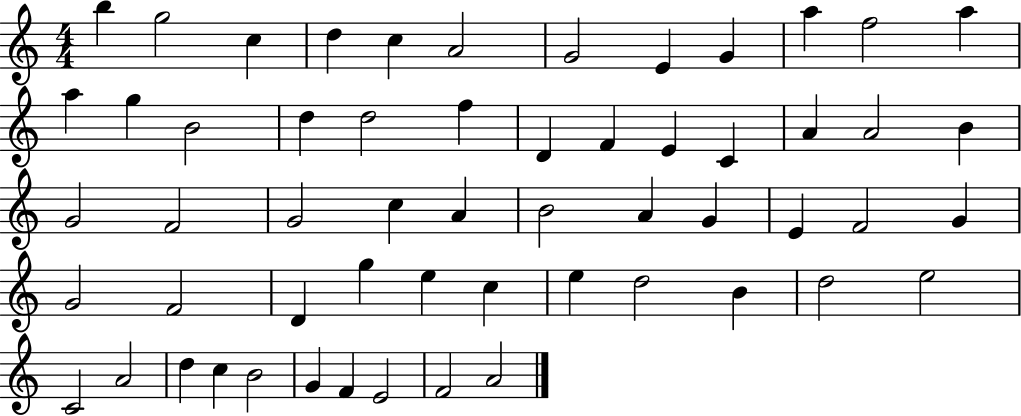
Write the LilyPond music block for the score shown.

{
  \clef treble
  \numericTimeSignature
  \time 4/4
  \key c \major
  b''4 g''2 c''4 | d''4 c''4 a'2 | g'2 e'4 g'4 | a''4 f''2 a''4 | \break a''4 g''4 b'2 | d''4 d''2 f''4 | d'4 f'4 e'4 c'4 | a'4 a'2 b'4 | \break g'2 f'2 | g'2 c''4 a'4 | b'2 a'4 g'4 | e'4 f'2 g'4 | \break g'2 f'2 | d'4 g''4 e''4 c''4 | e''4 d''2 b'4 | d''2 e''2 | \break c'2 a'2 | d''4 c''4 b'2 | g'4 f'4 e'2 | f'2 a'2 | \break \bar "|."
}